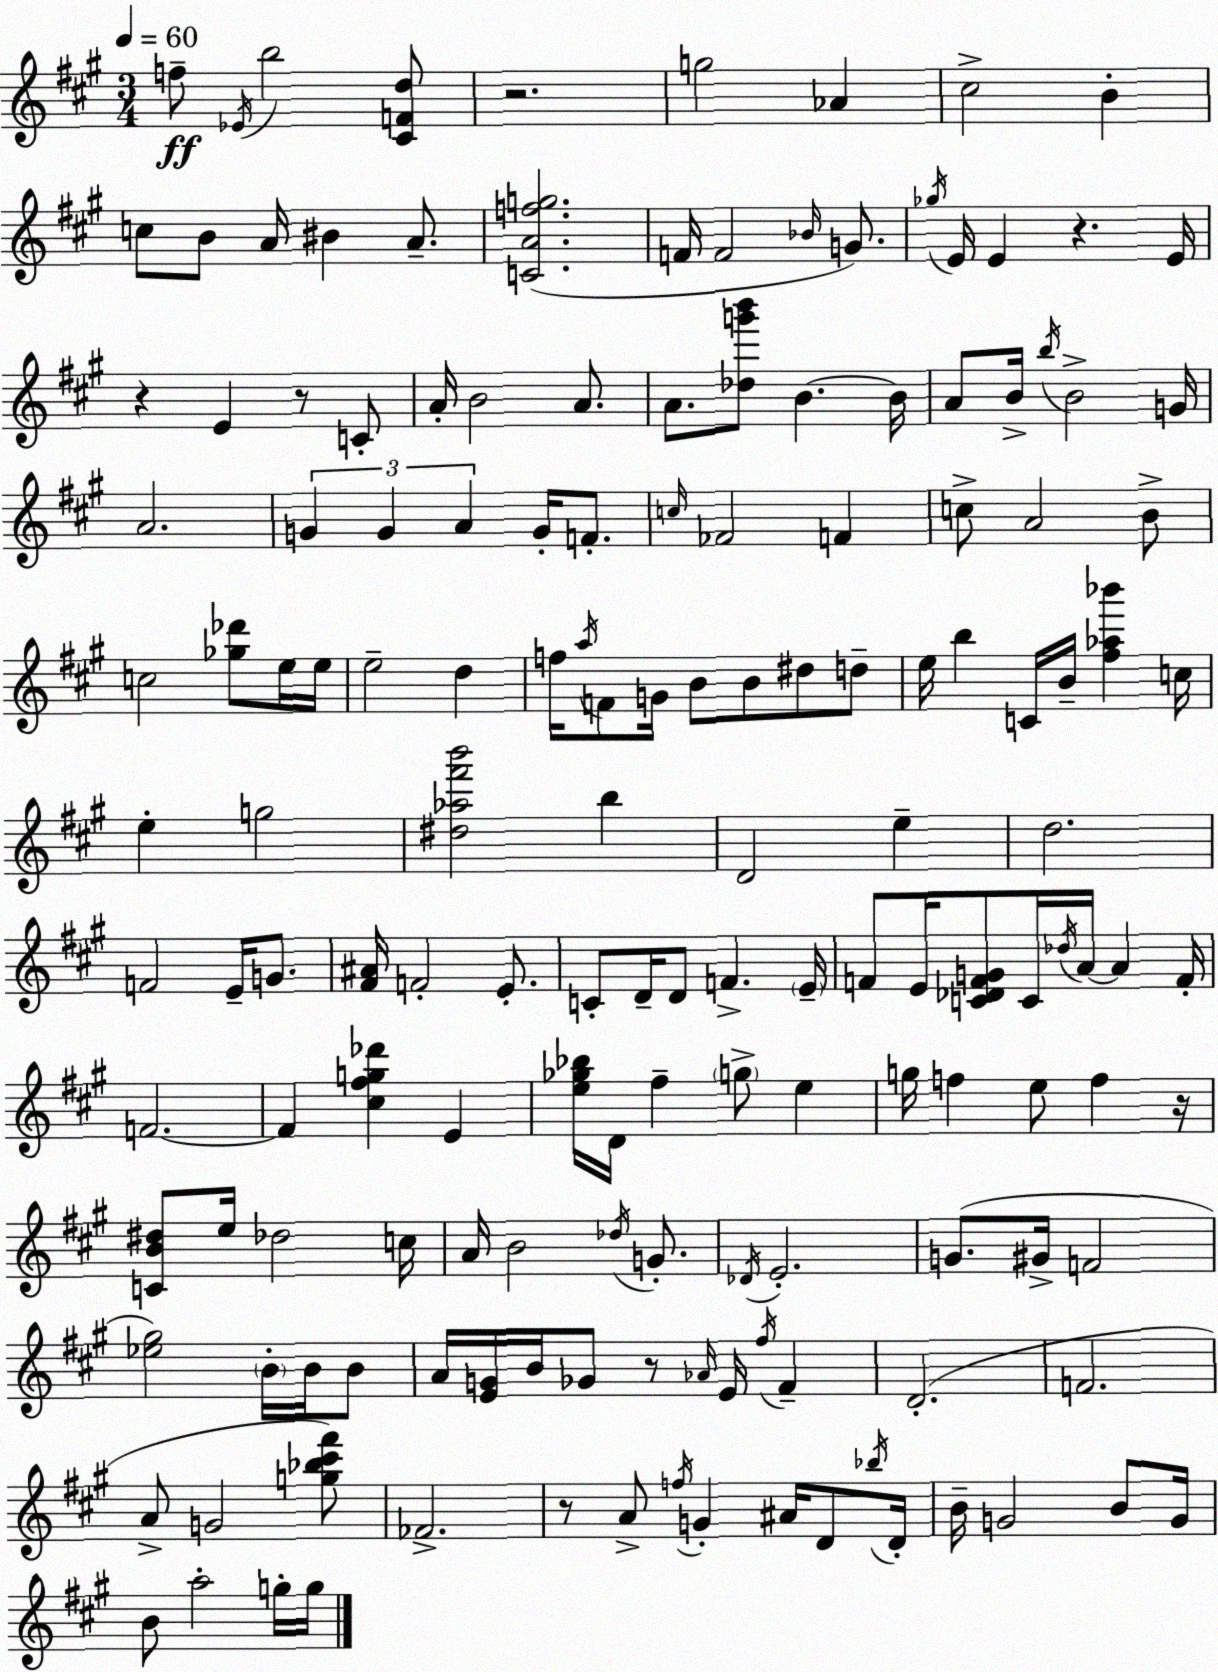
X:1
T:
M:3/4
L:1/8
Q:1/4=60
K:A
!ff!!tenuto!=f {/_E/2} b4 [C=Fd] | z6 | =g4 _A2 | !accent!c4 .B2 |
=c B A/2 ^B2 !tenuto!A3/2 | ([=CA=f=g]6 | =F/2 =F4 {_B/2} =G3/2) | {/_g/2} E/2 E2 z3 E/2 |
z2 E2 z .=C | .A/2 B4 A3/2 | A3/2 [_d=g'b'] B3- B/2 | A !accent!B/2 {/b/2} !accent!B4 =G/2 |
A6 | (3=G2 =G2 A2 .=G/2 .=F3/2 | {=c/2} _F4 =F2 | !accent!=c A4 !accent!B |
=c4 [_g_d'] e/2 e/2 | !tenuto!e4 d2 | =f/2 {/a/2} =F =G/2 B B ^d !tenuto!=d | e/2 b2 =C/2 !tenuto!B/2 [f_a_b']2 =c/2 |
.e2 =g4 | [^d_af'b']4 b2 | D4 !tenuto!e2 | d6 |
=F4 !tenuto!E/2 =G3/2 | [F^A]/2 .=F4 .E3/2 | .=C !tenuto!D/2 D !accent!=F3 !tenuto!E/2 | =F E/2 [=C_D=F=G] =C/2 {/_d/2} A/2- A2 .=F/2 |
=F6- | =F2 [c^f=g_d']2 E2 | [e_g_b]/2 D/2 !tenuto!f2 !accent!=g e2 | =g/2 =f2 e =f2 z/2 |
[=CB^d] e/2 _d4 =c/2 | A/2 B4 {/_d/2} .=G3/2 | {/_D/2} .E6 | (=G3/2 !accent!^G/2 =F4 |
[_eg]4) .B/2 B/2 B | A/2 [E=G]/2 B/2 _G z {_A/2} E/2 {/f/2} !tenuto!F2 | (.D6 | =F6 |
!accent!A =G4 [=g_bc'f']) | !accent!_F6 | z !accent!A {/=f/2} .=G2 ^A/2 D {/_b/2} .D/2 | !tenuto!B/2 =G4 B =G/2 |
B .a4 .=g/2 =g/2 |]